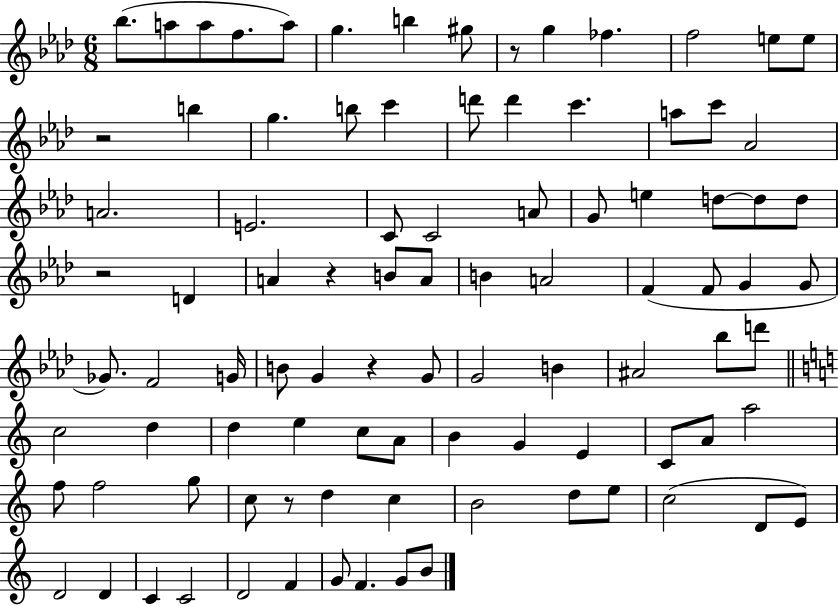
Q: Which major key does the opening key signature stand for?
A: Ab major